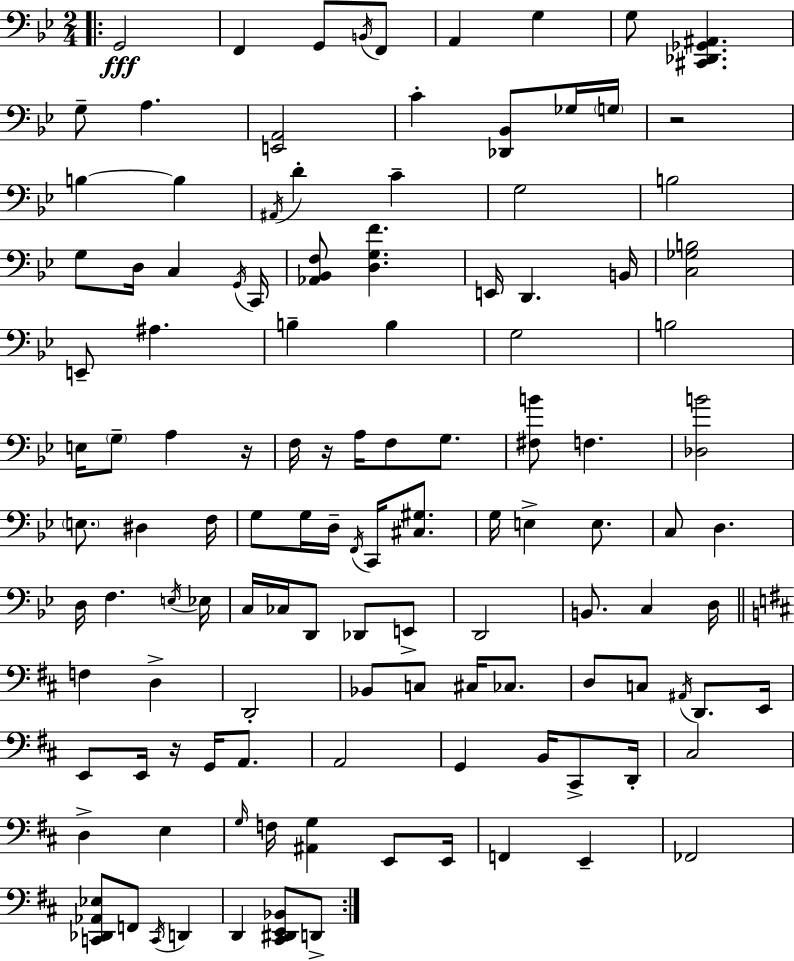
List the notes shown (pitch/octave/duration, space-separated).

G2/h F2/q G2/e {B2/s} F2/e A2/q G3/q G3/e [C#2,Db2,Gb2,A#2]/q. G3/e A3/q. [E2,A2]/h C4/q [Db2,Bb2]/e Gb3/s G3/s R/h B3/q B3/q {A#2/s} D4/q C4/q G3/h B3/h G3/e D3/s C3/q {G2/s} C2/s [Ab2,Bb2,F3]/e [D3,G3,F4]/q. E2/s D2/q. B2/s [C3,Gb3,B3]/h E2/e A#3/q. B3/q B3/q G3/h B3/h E3/s G3/e A3/q R/s F3/s R/s A3/s F3/e G3/e. [F#3,B4]/e F3/q. [Db3,B4]/h E3/e. D#3/q F3/s G3/e G3/s D3/s {F2/s} C2/s [C#3,G#3]/e. G3/s E3/q E3/e. C3/e D3/q. D3/s F3/q. {E3/s} Eb3/s C3/s Cb3/s D2/e Db2/e E2/e D2/h B2/e. C3/q D3/s F3/q D3/q D2/h Bb2/e C3/e C#3/s Cb3/e. D3/e C3/e {A#2/s} D2/e. E2/s E2/e E2/s R/s G2/s A2/e. A2/h G2/q B2/s C#2/e D2/s C#3/h D3/q E3/q {G3/s} F3/s [A#2,G3]/q E2/e E2/s F2/q E2/q Fb2/h [C2,Db2,Ab2,Eb3]/e F2/e {C2/s} D2/q D2/q [C#2,D#2,E2,Bb2]/e D2/e